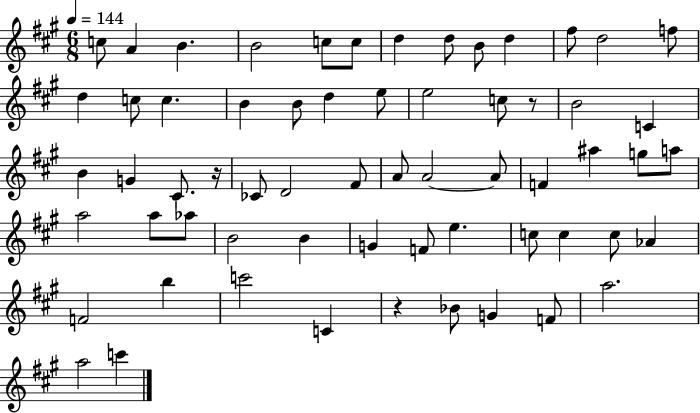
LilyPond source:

{
  \clef treble
  \numericTimeSignature
  \time 6/8
  \key a \major
  \tempo 4 = 144
  c''8 a'4 b'4. | b'2 c''8 c''8 | d''4 d''8 b'8 d''4 | fis''8 d''2 f''8 | \break d''4 c''8 c''4. | b'4 b'8 d''4 e''8 | e''2 c''8 r8 | b'2 c'4 | \break b'4 g'4 cis'8. r16 | ces'8 d'2 fis'8 | a'8 a'2~ a'8 | f'4 ais''4 g''8 a''8 | \break a''2 a''8 aes''8 | b'2 b'4 | g'4 f'8 e''4. | c''8 c''4 c''8 aes'4 | \break f'2 b''4 | c'''2 c'4 | r4 bes'8 g'4 f'8 | a''2. | \break a''2 c'''4 | \bar "|."
}